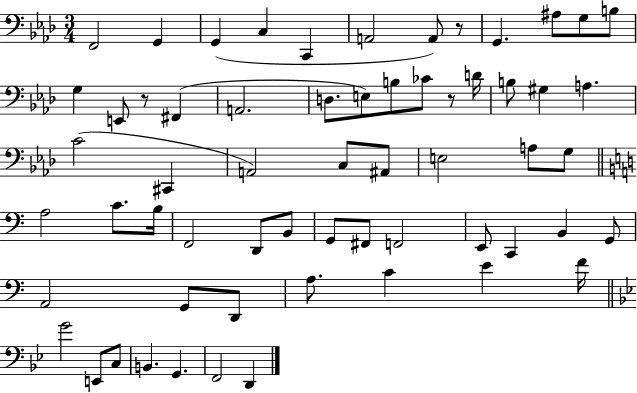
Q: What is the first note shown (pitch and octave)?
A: F2